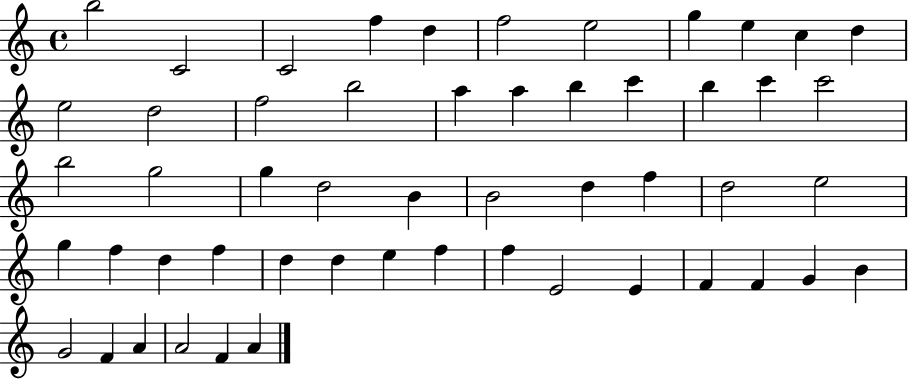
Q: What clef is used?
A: treble